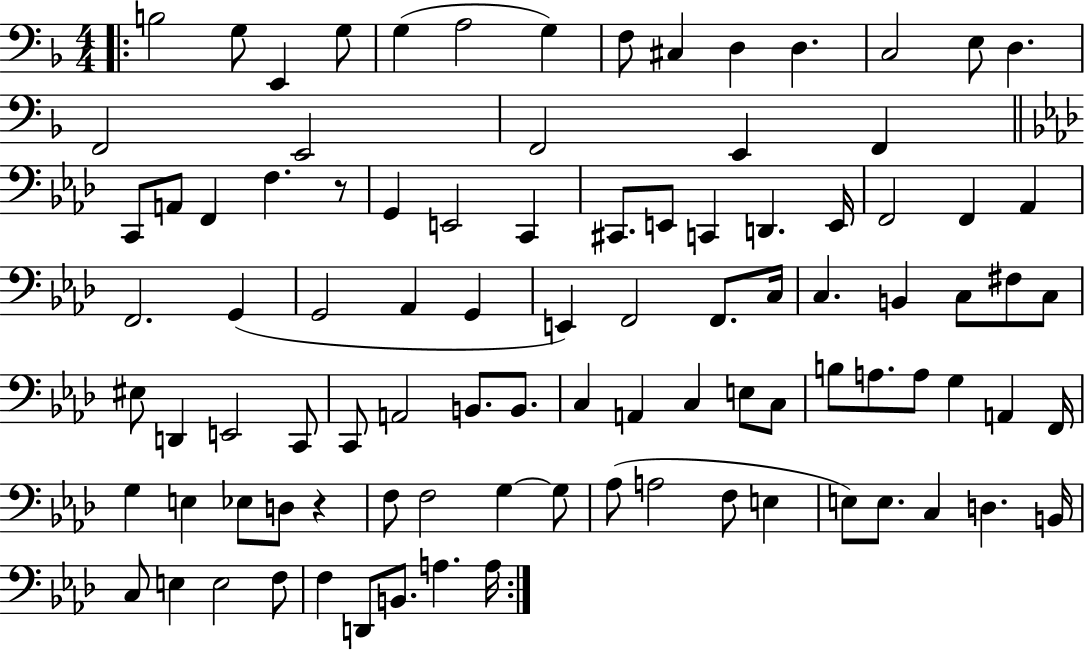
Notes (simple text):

B3/h G3/e E2/q G3/e G3/q A3/h G3/q F3/e C#3/q D3/q D3/q. C3/h E3/e D3/q. F2/h E2/h F2/h E2/q F2/q C2/e A2/e F2/q F3/q. R/e G2/q E2/h C2/q C#2/e. E2/e C2/q D2/q. E2/s F2/h F2/q Ab2/q F2/h. G2/q G2/h Ab2/q G2/q E2/q F2/h F2/e. C3/s C3/q. B2/q C3/e F#3/e C3/e E#3/e D2/q E2/h C2/e C2/e A2/h B2/e. B2/e. C3/q A2/q C3/q E3/e C3/e B3/e A3/e. A3/e G3/q A2/q F2/s G3/q E3/q Eb3/e D3/e R/q F3/e F3/h G3/q G3/e Ab3/e A3/h F3/e E3/q E3/e E3/e. C3/q D3/q. B2/s C3/e E3/q E3/h F3/e F3/q D2/e B2/e. A3/q. A3/s